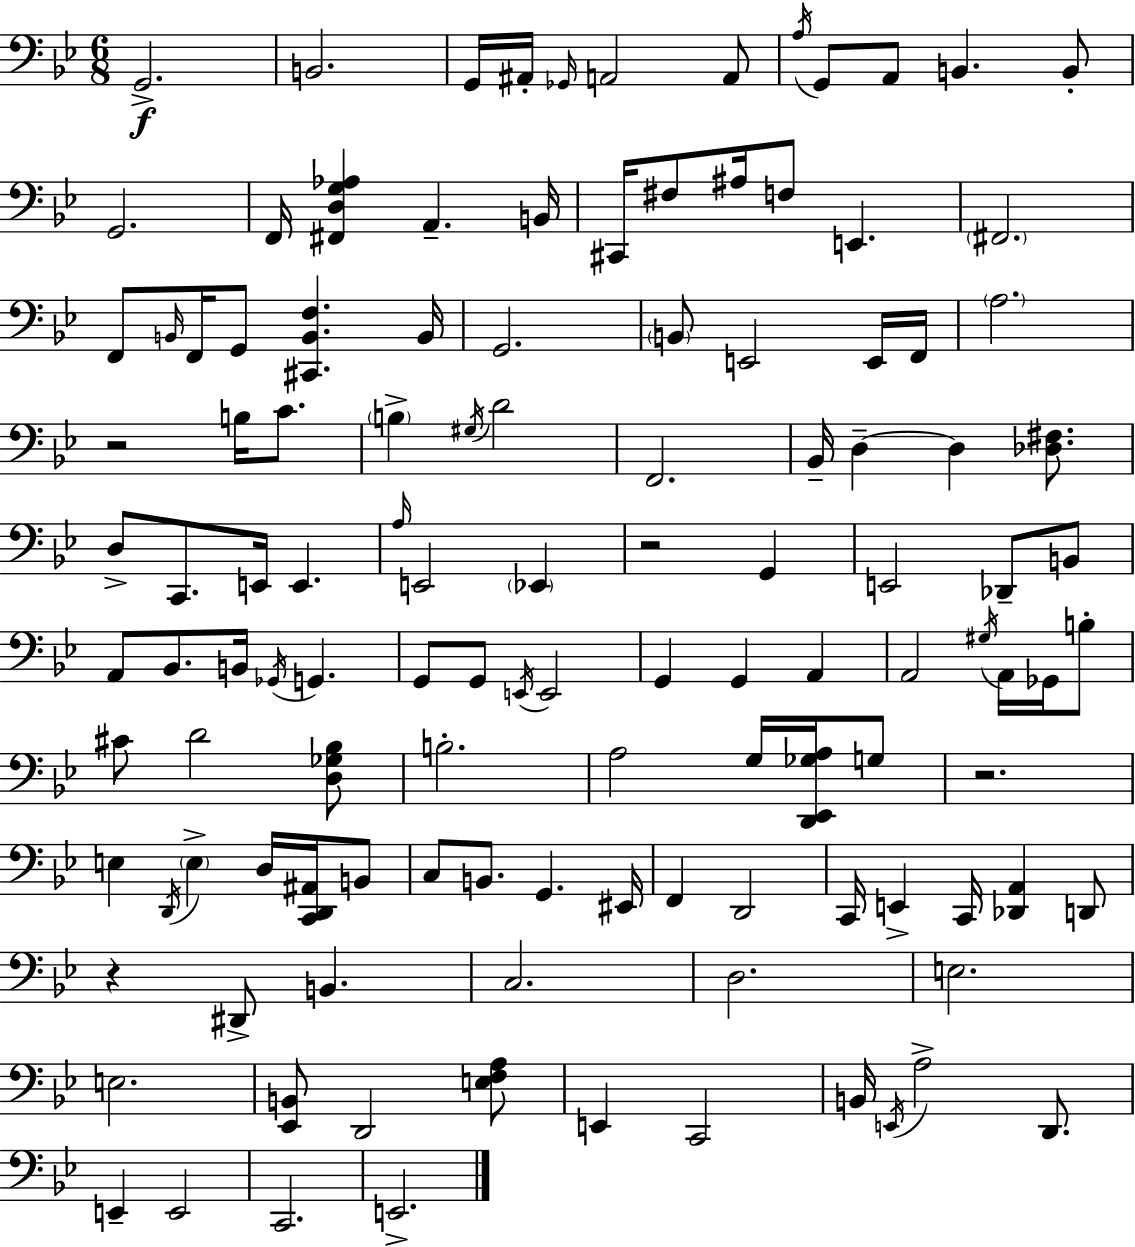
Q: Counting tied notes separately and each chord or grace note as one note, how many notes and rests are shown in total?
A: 121